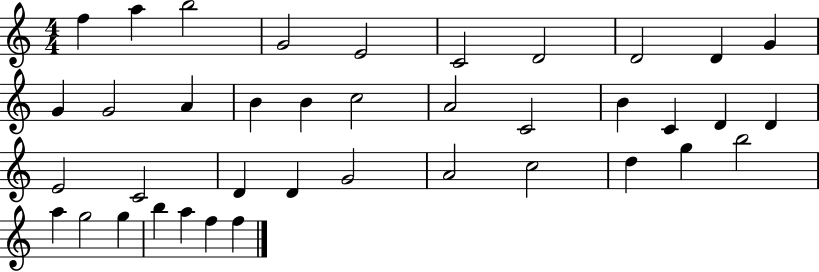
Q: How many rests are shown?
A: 0